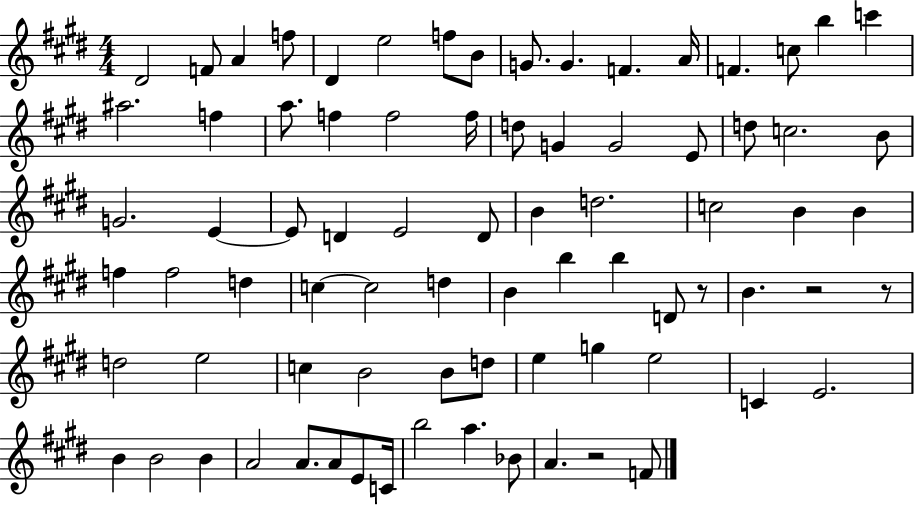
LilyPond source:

{
  \clef treble
  \numericTimeSignature
  \time 4/4
  \key e \major
  dis'2 f'8 a'4 f''8 | dis'4 e''2 f''8 b'8 | g'8. g'4. f'4. a'16 | f'4. c''8 b''4 c'''4 | \break ais''2. f''4 | a''8. f''4 f''2 f''16 | d''8 g'4 g'2 e'8 | d''8 c''2. b'8 | \break g'2. e'4~ | e'8 d'4 e'2 d'8 | b'4 d''2. | c''2 b'4 b'4 | \break f''4 f''2 d''4 | c''4~ c''2 d''4 | b'4 b''4 b''4 d'8 r8 | b'4. r2 r8 | \break d''2 e''2 | c''4 b'2 b'8 d''8 | e''4 g''4 e''2 | c'4 e'2. | \break b'4 b'2 b'4 | a'2 a'8. a'8 e'8 c'16 | b''2 a''4. bes'8 | a'4. r2 f'8 | \break \bar "|."
}